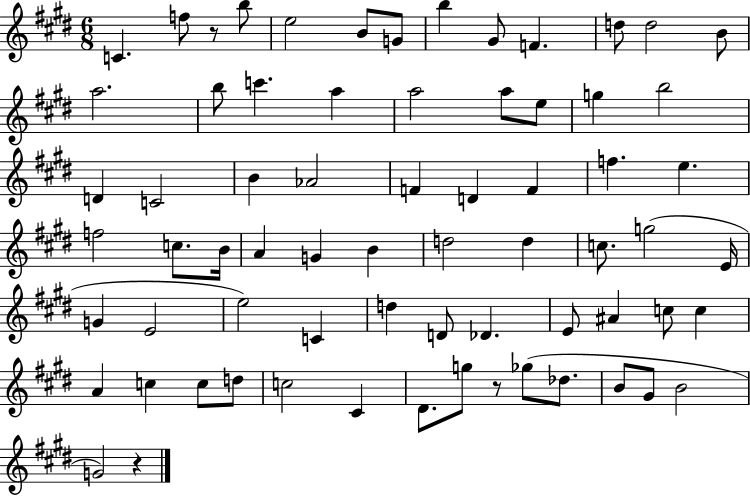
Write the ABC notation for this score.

X:1
T:
M:6/8
L:1/8
K:E
=C3 =f z b | e4 B =G | b2 G =F3 | =d =d4 B |
a6 | b =c'3 a2 | a4 a e | =g2 b4 |
=D2 =C4 | B2 _A4 | =F2 =D2 =F2 | =f3 e3 |
=f4 =c3/2 B/2 | A2 =G2 B2 | =d4 =d2 | =c3/2 (=g4 E/2 |
=G2 E4 | e4) =C2 | =d2 =D _D3 | E ^A2 =c =c2 |
A2 =c2 =c =d | =c4 ^C2 | D3/2 =g z (_g _d3/2 | B G B4 |
=G4) z2 |]